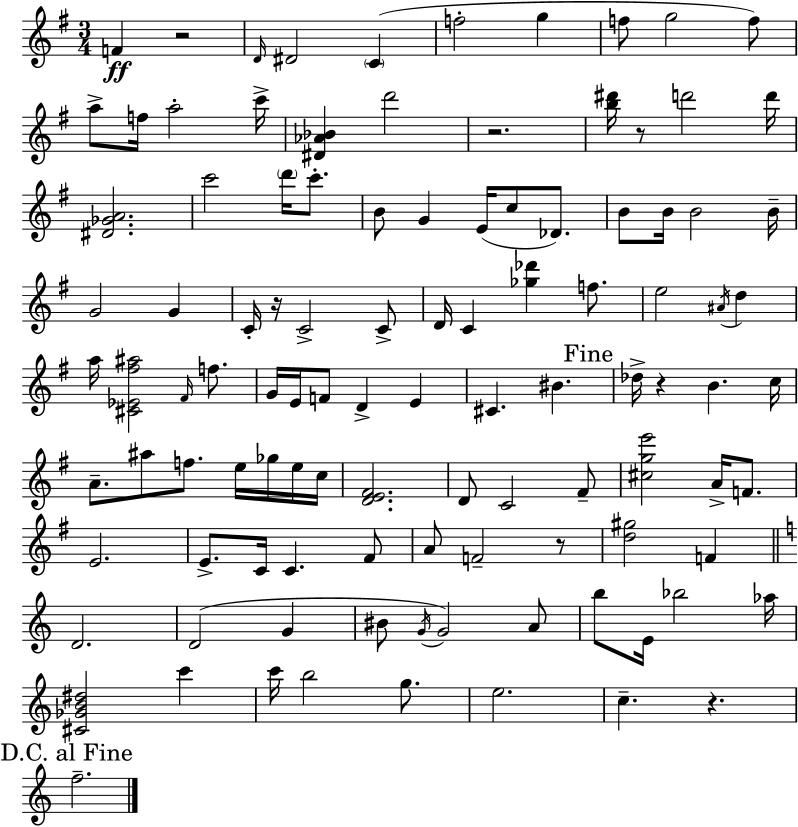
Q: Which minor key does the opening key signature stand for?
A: E minor